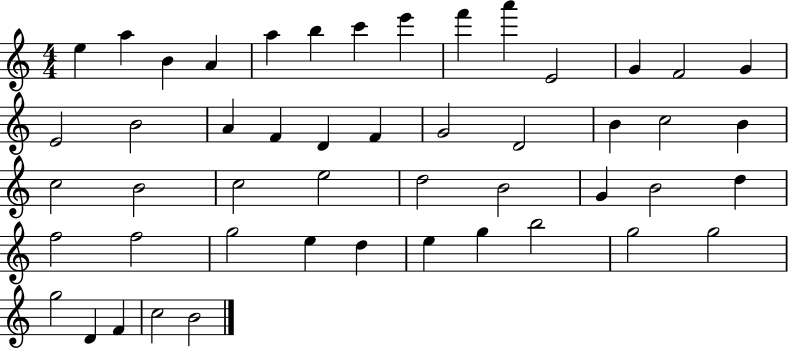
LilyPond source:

{
  \clef treble
  \numericTimeSignature
  \time 4/4
  \key c \major
  e''4 a''4 b'4 a'4 | a''4 b''4 c'''4 e'''4 | f'''4 a'''4 e'2 | g'4 f'2 g'4 | \break e'2 b'2 | a'4 f'4 d'4 f'4 | g'2 d'2 | b'4 c''2 b'4 | \break c''2 b'2 | c''2 e''2 | d''2 b'2 | g'4 b'2 d''4 | \break f''2 f''2 | g''2 e''4 d''4 | e''4 g''4 b''2 | g''2 g''2 | \break g''2 d'4 f'4 | c''2 b'2 | \bar "|."
}